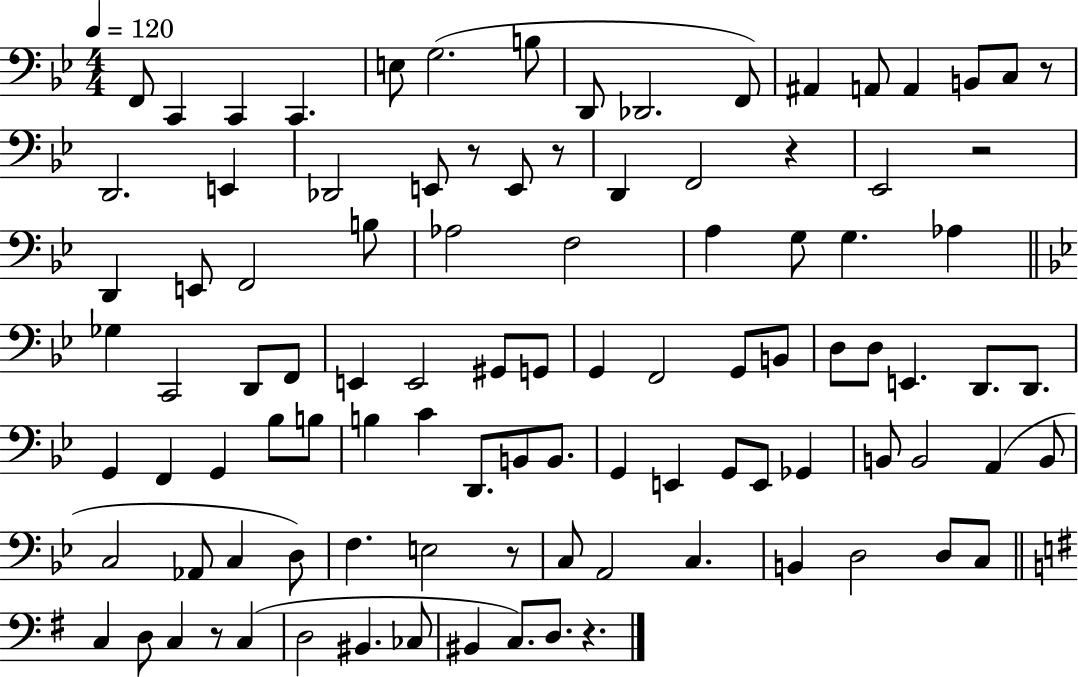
{
  \clef bass
  \numericTimeSignature
  \time 4/4
  \key bes \major
  \tempo 4 = 120
  f,8 c,4 c,4 c,4. | e8 g2.( b8 | d,8 des,2. f,8) | ais,4 a,8 a,4 b,8 c8 r8 | \break d,2. e,4 | des,2 e,8 r8 e,8 r8 | d,4 f,2 r4 | ees,2 r2 | \break d,4 e,8 f,2 b8 | aes2 f2 | a4 g8 g4. aes4 | \bar "||" \break \key bes \major ges4 c,2 d,8 f,8 | e,4 e,2 gis,8 g,8 | g,4 f,2 g,8 b,8 | d8 d8 e,4. d,8. d,8. | \break g,4 f,4 g,4 bes8 b8 | b4 c'4 d,8. b,8 b,8. | g,4 e,4 g,8 e,8 ges,4 | b,8 b,2 a,4( b,8 | \break c2 aes,8 c4 d8) | f4. e2 r8 | c8 a,2 c4. | b,4 d2 d8 c8 | \break \bar "||" \break \key g \major c4 d8 c4 r8 c4( | d2 bis,4. ces8 | bis,4 c8.) d8. r4. | \bar "|."
}